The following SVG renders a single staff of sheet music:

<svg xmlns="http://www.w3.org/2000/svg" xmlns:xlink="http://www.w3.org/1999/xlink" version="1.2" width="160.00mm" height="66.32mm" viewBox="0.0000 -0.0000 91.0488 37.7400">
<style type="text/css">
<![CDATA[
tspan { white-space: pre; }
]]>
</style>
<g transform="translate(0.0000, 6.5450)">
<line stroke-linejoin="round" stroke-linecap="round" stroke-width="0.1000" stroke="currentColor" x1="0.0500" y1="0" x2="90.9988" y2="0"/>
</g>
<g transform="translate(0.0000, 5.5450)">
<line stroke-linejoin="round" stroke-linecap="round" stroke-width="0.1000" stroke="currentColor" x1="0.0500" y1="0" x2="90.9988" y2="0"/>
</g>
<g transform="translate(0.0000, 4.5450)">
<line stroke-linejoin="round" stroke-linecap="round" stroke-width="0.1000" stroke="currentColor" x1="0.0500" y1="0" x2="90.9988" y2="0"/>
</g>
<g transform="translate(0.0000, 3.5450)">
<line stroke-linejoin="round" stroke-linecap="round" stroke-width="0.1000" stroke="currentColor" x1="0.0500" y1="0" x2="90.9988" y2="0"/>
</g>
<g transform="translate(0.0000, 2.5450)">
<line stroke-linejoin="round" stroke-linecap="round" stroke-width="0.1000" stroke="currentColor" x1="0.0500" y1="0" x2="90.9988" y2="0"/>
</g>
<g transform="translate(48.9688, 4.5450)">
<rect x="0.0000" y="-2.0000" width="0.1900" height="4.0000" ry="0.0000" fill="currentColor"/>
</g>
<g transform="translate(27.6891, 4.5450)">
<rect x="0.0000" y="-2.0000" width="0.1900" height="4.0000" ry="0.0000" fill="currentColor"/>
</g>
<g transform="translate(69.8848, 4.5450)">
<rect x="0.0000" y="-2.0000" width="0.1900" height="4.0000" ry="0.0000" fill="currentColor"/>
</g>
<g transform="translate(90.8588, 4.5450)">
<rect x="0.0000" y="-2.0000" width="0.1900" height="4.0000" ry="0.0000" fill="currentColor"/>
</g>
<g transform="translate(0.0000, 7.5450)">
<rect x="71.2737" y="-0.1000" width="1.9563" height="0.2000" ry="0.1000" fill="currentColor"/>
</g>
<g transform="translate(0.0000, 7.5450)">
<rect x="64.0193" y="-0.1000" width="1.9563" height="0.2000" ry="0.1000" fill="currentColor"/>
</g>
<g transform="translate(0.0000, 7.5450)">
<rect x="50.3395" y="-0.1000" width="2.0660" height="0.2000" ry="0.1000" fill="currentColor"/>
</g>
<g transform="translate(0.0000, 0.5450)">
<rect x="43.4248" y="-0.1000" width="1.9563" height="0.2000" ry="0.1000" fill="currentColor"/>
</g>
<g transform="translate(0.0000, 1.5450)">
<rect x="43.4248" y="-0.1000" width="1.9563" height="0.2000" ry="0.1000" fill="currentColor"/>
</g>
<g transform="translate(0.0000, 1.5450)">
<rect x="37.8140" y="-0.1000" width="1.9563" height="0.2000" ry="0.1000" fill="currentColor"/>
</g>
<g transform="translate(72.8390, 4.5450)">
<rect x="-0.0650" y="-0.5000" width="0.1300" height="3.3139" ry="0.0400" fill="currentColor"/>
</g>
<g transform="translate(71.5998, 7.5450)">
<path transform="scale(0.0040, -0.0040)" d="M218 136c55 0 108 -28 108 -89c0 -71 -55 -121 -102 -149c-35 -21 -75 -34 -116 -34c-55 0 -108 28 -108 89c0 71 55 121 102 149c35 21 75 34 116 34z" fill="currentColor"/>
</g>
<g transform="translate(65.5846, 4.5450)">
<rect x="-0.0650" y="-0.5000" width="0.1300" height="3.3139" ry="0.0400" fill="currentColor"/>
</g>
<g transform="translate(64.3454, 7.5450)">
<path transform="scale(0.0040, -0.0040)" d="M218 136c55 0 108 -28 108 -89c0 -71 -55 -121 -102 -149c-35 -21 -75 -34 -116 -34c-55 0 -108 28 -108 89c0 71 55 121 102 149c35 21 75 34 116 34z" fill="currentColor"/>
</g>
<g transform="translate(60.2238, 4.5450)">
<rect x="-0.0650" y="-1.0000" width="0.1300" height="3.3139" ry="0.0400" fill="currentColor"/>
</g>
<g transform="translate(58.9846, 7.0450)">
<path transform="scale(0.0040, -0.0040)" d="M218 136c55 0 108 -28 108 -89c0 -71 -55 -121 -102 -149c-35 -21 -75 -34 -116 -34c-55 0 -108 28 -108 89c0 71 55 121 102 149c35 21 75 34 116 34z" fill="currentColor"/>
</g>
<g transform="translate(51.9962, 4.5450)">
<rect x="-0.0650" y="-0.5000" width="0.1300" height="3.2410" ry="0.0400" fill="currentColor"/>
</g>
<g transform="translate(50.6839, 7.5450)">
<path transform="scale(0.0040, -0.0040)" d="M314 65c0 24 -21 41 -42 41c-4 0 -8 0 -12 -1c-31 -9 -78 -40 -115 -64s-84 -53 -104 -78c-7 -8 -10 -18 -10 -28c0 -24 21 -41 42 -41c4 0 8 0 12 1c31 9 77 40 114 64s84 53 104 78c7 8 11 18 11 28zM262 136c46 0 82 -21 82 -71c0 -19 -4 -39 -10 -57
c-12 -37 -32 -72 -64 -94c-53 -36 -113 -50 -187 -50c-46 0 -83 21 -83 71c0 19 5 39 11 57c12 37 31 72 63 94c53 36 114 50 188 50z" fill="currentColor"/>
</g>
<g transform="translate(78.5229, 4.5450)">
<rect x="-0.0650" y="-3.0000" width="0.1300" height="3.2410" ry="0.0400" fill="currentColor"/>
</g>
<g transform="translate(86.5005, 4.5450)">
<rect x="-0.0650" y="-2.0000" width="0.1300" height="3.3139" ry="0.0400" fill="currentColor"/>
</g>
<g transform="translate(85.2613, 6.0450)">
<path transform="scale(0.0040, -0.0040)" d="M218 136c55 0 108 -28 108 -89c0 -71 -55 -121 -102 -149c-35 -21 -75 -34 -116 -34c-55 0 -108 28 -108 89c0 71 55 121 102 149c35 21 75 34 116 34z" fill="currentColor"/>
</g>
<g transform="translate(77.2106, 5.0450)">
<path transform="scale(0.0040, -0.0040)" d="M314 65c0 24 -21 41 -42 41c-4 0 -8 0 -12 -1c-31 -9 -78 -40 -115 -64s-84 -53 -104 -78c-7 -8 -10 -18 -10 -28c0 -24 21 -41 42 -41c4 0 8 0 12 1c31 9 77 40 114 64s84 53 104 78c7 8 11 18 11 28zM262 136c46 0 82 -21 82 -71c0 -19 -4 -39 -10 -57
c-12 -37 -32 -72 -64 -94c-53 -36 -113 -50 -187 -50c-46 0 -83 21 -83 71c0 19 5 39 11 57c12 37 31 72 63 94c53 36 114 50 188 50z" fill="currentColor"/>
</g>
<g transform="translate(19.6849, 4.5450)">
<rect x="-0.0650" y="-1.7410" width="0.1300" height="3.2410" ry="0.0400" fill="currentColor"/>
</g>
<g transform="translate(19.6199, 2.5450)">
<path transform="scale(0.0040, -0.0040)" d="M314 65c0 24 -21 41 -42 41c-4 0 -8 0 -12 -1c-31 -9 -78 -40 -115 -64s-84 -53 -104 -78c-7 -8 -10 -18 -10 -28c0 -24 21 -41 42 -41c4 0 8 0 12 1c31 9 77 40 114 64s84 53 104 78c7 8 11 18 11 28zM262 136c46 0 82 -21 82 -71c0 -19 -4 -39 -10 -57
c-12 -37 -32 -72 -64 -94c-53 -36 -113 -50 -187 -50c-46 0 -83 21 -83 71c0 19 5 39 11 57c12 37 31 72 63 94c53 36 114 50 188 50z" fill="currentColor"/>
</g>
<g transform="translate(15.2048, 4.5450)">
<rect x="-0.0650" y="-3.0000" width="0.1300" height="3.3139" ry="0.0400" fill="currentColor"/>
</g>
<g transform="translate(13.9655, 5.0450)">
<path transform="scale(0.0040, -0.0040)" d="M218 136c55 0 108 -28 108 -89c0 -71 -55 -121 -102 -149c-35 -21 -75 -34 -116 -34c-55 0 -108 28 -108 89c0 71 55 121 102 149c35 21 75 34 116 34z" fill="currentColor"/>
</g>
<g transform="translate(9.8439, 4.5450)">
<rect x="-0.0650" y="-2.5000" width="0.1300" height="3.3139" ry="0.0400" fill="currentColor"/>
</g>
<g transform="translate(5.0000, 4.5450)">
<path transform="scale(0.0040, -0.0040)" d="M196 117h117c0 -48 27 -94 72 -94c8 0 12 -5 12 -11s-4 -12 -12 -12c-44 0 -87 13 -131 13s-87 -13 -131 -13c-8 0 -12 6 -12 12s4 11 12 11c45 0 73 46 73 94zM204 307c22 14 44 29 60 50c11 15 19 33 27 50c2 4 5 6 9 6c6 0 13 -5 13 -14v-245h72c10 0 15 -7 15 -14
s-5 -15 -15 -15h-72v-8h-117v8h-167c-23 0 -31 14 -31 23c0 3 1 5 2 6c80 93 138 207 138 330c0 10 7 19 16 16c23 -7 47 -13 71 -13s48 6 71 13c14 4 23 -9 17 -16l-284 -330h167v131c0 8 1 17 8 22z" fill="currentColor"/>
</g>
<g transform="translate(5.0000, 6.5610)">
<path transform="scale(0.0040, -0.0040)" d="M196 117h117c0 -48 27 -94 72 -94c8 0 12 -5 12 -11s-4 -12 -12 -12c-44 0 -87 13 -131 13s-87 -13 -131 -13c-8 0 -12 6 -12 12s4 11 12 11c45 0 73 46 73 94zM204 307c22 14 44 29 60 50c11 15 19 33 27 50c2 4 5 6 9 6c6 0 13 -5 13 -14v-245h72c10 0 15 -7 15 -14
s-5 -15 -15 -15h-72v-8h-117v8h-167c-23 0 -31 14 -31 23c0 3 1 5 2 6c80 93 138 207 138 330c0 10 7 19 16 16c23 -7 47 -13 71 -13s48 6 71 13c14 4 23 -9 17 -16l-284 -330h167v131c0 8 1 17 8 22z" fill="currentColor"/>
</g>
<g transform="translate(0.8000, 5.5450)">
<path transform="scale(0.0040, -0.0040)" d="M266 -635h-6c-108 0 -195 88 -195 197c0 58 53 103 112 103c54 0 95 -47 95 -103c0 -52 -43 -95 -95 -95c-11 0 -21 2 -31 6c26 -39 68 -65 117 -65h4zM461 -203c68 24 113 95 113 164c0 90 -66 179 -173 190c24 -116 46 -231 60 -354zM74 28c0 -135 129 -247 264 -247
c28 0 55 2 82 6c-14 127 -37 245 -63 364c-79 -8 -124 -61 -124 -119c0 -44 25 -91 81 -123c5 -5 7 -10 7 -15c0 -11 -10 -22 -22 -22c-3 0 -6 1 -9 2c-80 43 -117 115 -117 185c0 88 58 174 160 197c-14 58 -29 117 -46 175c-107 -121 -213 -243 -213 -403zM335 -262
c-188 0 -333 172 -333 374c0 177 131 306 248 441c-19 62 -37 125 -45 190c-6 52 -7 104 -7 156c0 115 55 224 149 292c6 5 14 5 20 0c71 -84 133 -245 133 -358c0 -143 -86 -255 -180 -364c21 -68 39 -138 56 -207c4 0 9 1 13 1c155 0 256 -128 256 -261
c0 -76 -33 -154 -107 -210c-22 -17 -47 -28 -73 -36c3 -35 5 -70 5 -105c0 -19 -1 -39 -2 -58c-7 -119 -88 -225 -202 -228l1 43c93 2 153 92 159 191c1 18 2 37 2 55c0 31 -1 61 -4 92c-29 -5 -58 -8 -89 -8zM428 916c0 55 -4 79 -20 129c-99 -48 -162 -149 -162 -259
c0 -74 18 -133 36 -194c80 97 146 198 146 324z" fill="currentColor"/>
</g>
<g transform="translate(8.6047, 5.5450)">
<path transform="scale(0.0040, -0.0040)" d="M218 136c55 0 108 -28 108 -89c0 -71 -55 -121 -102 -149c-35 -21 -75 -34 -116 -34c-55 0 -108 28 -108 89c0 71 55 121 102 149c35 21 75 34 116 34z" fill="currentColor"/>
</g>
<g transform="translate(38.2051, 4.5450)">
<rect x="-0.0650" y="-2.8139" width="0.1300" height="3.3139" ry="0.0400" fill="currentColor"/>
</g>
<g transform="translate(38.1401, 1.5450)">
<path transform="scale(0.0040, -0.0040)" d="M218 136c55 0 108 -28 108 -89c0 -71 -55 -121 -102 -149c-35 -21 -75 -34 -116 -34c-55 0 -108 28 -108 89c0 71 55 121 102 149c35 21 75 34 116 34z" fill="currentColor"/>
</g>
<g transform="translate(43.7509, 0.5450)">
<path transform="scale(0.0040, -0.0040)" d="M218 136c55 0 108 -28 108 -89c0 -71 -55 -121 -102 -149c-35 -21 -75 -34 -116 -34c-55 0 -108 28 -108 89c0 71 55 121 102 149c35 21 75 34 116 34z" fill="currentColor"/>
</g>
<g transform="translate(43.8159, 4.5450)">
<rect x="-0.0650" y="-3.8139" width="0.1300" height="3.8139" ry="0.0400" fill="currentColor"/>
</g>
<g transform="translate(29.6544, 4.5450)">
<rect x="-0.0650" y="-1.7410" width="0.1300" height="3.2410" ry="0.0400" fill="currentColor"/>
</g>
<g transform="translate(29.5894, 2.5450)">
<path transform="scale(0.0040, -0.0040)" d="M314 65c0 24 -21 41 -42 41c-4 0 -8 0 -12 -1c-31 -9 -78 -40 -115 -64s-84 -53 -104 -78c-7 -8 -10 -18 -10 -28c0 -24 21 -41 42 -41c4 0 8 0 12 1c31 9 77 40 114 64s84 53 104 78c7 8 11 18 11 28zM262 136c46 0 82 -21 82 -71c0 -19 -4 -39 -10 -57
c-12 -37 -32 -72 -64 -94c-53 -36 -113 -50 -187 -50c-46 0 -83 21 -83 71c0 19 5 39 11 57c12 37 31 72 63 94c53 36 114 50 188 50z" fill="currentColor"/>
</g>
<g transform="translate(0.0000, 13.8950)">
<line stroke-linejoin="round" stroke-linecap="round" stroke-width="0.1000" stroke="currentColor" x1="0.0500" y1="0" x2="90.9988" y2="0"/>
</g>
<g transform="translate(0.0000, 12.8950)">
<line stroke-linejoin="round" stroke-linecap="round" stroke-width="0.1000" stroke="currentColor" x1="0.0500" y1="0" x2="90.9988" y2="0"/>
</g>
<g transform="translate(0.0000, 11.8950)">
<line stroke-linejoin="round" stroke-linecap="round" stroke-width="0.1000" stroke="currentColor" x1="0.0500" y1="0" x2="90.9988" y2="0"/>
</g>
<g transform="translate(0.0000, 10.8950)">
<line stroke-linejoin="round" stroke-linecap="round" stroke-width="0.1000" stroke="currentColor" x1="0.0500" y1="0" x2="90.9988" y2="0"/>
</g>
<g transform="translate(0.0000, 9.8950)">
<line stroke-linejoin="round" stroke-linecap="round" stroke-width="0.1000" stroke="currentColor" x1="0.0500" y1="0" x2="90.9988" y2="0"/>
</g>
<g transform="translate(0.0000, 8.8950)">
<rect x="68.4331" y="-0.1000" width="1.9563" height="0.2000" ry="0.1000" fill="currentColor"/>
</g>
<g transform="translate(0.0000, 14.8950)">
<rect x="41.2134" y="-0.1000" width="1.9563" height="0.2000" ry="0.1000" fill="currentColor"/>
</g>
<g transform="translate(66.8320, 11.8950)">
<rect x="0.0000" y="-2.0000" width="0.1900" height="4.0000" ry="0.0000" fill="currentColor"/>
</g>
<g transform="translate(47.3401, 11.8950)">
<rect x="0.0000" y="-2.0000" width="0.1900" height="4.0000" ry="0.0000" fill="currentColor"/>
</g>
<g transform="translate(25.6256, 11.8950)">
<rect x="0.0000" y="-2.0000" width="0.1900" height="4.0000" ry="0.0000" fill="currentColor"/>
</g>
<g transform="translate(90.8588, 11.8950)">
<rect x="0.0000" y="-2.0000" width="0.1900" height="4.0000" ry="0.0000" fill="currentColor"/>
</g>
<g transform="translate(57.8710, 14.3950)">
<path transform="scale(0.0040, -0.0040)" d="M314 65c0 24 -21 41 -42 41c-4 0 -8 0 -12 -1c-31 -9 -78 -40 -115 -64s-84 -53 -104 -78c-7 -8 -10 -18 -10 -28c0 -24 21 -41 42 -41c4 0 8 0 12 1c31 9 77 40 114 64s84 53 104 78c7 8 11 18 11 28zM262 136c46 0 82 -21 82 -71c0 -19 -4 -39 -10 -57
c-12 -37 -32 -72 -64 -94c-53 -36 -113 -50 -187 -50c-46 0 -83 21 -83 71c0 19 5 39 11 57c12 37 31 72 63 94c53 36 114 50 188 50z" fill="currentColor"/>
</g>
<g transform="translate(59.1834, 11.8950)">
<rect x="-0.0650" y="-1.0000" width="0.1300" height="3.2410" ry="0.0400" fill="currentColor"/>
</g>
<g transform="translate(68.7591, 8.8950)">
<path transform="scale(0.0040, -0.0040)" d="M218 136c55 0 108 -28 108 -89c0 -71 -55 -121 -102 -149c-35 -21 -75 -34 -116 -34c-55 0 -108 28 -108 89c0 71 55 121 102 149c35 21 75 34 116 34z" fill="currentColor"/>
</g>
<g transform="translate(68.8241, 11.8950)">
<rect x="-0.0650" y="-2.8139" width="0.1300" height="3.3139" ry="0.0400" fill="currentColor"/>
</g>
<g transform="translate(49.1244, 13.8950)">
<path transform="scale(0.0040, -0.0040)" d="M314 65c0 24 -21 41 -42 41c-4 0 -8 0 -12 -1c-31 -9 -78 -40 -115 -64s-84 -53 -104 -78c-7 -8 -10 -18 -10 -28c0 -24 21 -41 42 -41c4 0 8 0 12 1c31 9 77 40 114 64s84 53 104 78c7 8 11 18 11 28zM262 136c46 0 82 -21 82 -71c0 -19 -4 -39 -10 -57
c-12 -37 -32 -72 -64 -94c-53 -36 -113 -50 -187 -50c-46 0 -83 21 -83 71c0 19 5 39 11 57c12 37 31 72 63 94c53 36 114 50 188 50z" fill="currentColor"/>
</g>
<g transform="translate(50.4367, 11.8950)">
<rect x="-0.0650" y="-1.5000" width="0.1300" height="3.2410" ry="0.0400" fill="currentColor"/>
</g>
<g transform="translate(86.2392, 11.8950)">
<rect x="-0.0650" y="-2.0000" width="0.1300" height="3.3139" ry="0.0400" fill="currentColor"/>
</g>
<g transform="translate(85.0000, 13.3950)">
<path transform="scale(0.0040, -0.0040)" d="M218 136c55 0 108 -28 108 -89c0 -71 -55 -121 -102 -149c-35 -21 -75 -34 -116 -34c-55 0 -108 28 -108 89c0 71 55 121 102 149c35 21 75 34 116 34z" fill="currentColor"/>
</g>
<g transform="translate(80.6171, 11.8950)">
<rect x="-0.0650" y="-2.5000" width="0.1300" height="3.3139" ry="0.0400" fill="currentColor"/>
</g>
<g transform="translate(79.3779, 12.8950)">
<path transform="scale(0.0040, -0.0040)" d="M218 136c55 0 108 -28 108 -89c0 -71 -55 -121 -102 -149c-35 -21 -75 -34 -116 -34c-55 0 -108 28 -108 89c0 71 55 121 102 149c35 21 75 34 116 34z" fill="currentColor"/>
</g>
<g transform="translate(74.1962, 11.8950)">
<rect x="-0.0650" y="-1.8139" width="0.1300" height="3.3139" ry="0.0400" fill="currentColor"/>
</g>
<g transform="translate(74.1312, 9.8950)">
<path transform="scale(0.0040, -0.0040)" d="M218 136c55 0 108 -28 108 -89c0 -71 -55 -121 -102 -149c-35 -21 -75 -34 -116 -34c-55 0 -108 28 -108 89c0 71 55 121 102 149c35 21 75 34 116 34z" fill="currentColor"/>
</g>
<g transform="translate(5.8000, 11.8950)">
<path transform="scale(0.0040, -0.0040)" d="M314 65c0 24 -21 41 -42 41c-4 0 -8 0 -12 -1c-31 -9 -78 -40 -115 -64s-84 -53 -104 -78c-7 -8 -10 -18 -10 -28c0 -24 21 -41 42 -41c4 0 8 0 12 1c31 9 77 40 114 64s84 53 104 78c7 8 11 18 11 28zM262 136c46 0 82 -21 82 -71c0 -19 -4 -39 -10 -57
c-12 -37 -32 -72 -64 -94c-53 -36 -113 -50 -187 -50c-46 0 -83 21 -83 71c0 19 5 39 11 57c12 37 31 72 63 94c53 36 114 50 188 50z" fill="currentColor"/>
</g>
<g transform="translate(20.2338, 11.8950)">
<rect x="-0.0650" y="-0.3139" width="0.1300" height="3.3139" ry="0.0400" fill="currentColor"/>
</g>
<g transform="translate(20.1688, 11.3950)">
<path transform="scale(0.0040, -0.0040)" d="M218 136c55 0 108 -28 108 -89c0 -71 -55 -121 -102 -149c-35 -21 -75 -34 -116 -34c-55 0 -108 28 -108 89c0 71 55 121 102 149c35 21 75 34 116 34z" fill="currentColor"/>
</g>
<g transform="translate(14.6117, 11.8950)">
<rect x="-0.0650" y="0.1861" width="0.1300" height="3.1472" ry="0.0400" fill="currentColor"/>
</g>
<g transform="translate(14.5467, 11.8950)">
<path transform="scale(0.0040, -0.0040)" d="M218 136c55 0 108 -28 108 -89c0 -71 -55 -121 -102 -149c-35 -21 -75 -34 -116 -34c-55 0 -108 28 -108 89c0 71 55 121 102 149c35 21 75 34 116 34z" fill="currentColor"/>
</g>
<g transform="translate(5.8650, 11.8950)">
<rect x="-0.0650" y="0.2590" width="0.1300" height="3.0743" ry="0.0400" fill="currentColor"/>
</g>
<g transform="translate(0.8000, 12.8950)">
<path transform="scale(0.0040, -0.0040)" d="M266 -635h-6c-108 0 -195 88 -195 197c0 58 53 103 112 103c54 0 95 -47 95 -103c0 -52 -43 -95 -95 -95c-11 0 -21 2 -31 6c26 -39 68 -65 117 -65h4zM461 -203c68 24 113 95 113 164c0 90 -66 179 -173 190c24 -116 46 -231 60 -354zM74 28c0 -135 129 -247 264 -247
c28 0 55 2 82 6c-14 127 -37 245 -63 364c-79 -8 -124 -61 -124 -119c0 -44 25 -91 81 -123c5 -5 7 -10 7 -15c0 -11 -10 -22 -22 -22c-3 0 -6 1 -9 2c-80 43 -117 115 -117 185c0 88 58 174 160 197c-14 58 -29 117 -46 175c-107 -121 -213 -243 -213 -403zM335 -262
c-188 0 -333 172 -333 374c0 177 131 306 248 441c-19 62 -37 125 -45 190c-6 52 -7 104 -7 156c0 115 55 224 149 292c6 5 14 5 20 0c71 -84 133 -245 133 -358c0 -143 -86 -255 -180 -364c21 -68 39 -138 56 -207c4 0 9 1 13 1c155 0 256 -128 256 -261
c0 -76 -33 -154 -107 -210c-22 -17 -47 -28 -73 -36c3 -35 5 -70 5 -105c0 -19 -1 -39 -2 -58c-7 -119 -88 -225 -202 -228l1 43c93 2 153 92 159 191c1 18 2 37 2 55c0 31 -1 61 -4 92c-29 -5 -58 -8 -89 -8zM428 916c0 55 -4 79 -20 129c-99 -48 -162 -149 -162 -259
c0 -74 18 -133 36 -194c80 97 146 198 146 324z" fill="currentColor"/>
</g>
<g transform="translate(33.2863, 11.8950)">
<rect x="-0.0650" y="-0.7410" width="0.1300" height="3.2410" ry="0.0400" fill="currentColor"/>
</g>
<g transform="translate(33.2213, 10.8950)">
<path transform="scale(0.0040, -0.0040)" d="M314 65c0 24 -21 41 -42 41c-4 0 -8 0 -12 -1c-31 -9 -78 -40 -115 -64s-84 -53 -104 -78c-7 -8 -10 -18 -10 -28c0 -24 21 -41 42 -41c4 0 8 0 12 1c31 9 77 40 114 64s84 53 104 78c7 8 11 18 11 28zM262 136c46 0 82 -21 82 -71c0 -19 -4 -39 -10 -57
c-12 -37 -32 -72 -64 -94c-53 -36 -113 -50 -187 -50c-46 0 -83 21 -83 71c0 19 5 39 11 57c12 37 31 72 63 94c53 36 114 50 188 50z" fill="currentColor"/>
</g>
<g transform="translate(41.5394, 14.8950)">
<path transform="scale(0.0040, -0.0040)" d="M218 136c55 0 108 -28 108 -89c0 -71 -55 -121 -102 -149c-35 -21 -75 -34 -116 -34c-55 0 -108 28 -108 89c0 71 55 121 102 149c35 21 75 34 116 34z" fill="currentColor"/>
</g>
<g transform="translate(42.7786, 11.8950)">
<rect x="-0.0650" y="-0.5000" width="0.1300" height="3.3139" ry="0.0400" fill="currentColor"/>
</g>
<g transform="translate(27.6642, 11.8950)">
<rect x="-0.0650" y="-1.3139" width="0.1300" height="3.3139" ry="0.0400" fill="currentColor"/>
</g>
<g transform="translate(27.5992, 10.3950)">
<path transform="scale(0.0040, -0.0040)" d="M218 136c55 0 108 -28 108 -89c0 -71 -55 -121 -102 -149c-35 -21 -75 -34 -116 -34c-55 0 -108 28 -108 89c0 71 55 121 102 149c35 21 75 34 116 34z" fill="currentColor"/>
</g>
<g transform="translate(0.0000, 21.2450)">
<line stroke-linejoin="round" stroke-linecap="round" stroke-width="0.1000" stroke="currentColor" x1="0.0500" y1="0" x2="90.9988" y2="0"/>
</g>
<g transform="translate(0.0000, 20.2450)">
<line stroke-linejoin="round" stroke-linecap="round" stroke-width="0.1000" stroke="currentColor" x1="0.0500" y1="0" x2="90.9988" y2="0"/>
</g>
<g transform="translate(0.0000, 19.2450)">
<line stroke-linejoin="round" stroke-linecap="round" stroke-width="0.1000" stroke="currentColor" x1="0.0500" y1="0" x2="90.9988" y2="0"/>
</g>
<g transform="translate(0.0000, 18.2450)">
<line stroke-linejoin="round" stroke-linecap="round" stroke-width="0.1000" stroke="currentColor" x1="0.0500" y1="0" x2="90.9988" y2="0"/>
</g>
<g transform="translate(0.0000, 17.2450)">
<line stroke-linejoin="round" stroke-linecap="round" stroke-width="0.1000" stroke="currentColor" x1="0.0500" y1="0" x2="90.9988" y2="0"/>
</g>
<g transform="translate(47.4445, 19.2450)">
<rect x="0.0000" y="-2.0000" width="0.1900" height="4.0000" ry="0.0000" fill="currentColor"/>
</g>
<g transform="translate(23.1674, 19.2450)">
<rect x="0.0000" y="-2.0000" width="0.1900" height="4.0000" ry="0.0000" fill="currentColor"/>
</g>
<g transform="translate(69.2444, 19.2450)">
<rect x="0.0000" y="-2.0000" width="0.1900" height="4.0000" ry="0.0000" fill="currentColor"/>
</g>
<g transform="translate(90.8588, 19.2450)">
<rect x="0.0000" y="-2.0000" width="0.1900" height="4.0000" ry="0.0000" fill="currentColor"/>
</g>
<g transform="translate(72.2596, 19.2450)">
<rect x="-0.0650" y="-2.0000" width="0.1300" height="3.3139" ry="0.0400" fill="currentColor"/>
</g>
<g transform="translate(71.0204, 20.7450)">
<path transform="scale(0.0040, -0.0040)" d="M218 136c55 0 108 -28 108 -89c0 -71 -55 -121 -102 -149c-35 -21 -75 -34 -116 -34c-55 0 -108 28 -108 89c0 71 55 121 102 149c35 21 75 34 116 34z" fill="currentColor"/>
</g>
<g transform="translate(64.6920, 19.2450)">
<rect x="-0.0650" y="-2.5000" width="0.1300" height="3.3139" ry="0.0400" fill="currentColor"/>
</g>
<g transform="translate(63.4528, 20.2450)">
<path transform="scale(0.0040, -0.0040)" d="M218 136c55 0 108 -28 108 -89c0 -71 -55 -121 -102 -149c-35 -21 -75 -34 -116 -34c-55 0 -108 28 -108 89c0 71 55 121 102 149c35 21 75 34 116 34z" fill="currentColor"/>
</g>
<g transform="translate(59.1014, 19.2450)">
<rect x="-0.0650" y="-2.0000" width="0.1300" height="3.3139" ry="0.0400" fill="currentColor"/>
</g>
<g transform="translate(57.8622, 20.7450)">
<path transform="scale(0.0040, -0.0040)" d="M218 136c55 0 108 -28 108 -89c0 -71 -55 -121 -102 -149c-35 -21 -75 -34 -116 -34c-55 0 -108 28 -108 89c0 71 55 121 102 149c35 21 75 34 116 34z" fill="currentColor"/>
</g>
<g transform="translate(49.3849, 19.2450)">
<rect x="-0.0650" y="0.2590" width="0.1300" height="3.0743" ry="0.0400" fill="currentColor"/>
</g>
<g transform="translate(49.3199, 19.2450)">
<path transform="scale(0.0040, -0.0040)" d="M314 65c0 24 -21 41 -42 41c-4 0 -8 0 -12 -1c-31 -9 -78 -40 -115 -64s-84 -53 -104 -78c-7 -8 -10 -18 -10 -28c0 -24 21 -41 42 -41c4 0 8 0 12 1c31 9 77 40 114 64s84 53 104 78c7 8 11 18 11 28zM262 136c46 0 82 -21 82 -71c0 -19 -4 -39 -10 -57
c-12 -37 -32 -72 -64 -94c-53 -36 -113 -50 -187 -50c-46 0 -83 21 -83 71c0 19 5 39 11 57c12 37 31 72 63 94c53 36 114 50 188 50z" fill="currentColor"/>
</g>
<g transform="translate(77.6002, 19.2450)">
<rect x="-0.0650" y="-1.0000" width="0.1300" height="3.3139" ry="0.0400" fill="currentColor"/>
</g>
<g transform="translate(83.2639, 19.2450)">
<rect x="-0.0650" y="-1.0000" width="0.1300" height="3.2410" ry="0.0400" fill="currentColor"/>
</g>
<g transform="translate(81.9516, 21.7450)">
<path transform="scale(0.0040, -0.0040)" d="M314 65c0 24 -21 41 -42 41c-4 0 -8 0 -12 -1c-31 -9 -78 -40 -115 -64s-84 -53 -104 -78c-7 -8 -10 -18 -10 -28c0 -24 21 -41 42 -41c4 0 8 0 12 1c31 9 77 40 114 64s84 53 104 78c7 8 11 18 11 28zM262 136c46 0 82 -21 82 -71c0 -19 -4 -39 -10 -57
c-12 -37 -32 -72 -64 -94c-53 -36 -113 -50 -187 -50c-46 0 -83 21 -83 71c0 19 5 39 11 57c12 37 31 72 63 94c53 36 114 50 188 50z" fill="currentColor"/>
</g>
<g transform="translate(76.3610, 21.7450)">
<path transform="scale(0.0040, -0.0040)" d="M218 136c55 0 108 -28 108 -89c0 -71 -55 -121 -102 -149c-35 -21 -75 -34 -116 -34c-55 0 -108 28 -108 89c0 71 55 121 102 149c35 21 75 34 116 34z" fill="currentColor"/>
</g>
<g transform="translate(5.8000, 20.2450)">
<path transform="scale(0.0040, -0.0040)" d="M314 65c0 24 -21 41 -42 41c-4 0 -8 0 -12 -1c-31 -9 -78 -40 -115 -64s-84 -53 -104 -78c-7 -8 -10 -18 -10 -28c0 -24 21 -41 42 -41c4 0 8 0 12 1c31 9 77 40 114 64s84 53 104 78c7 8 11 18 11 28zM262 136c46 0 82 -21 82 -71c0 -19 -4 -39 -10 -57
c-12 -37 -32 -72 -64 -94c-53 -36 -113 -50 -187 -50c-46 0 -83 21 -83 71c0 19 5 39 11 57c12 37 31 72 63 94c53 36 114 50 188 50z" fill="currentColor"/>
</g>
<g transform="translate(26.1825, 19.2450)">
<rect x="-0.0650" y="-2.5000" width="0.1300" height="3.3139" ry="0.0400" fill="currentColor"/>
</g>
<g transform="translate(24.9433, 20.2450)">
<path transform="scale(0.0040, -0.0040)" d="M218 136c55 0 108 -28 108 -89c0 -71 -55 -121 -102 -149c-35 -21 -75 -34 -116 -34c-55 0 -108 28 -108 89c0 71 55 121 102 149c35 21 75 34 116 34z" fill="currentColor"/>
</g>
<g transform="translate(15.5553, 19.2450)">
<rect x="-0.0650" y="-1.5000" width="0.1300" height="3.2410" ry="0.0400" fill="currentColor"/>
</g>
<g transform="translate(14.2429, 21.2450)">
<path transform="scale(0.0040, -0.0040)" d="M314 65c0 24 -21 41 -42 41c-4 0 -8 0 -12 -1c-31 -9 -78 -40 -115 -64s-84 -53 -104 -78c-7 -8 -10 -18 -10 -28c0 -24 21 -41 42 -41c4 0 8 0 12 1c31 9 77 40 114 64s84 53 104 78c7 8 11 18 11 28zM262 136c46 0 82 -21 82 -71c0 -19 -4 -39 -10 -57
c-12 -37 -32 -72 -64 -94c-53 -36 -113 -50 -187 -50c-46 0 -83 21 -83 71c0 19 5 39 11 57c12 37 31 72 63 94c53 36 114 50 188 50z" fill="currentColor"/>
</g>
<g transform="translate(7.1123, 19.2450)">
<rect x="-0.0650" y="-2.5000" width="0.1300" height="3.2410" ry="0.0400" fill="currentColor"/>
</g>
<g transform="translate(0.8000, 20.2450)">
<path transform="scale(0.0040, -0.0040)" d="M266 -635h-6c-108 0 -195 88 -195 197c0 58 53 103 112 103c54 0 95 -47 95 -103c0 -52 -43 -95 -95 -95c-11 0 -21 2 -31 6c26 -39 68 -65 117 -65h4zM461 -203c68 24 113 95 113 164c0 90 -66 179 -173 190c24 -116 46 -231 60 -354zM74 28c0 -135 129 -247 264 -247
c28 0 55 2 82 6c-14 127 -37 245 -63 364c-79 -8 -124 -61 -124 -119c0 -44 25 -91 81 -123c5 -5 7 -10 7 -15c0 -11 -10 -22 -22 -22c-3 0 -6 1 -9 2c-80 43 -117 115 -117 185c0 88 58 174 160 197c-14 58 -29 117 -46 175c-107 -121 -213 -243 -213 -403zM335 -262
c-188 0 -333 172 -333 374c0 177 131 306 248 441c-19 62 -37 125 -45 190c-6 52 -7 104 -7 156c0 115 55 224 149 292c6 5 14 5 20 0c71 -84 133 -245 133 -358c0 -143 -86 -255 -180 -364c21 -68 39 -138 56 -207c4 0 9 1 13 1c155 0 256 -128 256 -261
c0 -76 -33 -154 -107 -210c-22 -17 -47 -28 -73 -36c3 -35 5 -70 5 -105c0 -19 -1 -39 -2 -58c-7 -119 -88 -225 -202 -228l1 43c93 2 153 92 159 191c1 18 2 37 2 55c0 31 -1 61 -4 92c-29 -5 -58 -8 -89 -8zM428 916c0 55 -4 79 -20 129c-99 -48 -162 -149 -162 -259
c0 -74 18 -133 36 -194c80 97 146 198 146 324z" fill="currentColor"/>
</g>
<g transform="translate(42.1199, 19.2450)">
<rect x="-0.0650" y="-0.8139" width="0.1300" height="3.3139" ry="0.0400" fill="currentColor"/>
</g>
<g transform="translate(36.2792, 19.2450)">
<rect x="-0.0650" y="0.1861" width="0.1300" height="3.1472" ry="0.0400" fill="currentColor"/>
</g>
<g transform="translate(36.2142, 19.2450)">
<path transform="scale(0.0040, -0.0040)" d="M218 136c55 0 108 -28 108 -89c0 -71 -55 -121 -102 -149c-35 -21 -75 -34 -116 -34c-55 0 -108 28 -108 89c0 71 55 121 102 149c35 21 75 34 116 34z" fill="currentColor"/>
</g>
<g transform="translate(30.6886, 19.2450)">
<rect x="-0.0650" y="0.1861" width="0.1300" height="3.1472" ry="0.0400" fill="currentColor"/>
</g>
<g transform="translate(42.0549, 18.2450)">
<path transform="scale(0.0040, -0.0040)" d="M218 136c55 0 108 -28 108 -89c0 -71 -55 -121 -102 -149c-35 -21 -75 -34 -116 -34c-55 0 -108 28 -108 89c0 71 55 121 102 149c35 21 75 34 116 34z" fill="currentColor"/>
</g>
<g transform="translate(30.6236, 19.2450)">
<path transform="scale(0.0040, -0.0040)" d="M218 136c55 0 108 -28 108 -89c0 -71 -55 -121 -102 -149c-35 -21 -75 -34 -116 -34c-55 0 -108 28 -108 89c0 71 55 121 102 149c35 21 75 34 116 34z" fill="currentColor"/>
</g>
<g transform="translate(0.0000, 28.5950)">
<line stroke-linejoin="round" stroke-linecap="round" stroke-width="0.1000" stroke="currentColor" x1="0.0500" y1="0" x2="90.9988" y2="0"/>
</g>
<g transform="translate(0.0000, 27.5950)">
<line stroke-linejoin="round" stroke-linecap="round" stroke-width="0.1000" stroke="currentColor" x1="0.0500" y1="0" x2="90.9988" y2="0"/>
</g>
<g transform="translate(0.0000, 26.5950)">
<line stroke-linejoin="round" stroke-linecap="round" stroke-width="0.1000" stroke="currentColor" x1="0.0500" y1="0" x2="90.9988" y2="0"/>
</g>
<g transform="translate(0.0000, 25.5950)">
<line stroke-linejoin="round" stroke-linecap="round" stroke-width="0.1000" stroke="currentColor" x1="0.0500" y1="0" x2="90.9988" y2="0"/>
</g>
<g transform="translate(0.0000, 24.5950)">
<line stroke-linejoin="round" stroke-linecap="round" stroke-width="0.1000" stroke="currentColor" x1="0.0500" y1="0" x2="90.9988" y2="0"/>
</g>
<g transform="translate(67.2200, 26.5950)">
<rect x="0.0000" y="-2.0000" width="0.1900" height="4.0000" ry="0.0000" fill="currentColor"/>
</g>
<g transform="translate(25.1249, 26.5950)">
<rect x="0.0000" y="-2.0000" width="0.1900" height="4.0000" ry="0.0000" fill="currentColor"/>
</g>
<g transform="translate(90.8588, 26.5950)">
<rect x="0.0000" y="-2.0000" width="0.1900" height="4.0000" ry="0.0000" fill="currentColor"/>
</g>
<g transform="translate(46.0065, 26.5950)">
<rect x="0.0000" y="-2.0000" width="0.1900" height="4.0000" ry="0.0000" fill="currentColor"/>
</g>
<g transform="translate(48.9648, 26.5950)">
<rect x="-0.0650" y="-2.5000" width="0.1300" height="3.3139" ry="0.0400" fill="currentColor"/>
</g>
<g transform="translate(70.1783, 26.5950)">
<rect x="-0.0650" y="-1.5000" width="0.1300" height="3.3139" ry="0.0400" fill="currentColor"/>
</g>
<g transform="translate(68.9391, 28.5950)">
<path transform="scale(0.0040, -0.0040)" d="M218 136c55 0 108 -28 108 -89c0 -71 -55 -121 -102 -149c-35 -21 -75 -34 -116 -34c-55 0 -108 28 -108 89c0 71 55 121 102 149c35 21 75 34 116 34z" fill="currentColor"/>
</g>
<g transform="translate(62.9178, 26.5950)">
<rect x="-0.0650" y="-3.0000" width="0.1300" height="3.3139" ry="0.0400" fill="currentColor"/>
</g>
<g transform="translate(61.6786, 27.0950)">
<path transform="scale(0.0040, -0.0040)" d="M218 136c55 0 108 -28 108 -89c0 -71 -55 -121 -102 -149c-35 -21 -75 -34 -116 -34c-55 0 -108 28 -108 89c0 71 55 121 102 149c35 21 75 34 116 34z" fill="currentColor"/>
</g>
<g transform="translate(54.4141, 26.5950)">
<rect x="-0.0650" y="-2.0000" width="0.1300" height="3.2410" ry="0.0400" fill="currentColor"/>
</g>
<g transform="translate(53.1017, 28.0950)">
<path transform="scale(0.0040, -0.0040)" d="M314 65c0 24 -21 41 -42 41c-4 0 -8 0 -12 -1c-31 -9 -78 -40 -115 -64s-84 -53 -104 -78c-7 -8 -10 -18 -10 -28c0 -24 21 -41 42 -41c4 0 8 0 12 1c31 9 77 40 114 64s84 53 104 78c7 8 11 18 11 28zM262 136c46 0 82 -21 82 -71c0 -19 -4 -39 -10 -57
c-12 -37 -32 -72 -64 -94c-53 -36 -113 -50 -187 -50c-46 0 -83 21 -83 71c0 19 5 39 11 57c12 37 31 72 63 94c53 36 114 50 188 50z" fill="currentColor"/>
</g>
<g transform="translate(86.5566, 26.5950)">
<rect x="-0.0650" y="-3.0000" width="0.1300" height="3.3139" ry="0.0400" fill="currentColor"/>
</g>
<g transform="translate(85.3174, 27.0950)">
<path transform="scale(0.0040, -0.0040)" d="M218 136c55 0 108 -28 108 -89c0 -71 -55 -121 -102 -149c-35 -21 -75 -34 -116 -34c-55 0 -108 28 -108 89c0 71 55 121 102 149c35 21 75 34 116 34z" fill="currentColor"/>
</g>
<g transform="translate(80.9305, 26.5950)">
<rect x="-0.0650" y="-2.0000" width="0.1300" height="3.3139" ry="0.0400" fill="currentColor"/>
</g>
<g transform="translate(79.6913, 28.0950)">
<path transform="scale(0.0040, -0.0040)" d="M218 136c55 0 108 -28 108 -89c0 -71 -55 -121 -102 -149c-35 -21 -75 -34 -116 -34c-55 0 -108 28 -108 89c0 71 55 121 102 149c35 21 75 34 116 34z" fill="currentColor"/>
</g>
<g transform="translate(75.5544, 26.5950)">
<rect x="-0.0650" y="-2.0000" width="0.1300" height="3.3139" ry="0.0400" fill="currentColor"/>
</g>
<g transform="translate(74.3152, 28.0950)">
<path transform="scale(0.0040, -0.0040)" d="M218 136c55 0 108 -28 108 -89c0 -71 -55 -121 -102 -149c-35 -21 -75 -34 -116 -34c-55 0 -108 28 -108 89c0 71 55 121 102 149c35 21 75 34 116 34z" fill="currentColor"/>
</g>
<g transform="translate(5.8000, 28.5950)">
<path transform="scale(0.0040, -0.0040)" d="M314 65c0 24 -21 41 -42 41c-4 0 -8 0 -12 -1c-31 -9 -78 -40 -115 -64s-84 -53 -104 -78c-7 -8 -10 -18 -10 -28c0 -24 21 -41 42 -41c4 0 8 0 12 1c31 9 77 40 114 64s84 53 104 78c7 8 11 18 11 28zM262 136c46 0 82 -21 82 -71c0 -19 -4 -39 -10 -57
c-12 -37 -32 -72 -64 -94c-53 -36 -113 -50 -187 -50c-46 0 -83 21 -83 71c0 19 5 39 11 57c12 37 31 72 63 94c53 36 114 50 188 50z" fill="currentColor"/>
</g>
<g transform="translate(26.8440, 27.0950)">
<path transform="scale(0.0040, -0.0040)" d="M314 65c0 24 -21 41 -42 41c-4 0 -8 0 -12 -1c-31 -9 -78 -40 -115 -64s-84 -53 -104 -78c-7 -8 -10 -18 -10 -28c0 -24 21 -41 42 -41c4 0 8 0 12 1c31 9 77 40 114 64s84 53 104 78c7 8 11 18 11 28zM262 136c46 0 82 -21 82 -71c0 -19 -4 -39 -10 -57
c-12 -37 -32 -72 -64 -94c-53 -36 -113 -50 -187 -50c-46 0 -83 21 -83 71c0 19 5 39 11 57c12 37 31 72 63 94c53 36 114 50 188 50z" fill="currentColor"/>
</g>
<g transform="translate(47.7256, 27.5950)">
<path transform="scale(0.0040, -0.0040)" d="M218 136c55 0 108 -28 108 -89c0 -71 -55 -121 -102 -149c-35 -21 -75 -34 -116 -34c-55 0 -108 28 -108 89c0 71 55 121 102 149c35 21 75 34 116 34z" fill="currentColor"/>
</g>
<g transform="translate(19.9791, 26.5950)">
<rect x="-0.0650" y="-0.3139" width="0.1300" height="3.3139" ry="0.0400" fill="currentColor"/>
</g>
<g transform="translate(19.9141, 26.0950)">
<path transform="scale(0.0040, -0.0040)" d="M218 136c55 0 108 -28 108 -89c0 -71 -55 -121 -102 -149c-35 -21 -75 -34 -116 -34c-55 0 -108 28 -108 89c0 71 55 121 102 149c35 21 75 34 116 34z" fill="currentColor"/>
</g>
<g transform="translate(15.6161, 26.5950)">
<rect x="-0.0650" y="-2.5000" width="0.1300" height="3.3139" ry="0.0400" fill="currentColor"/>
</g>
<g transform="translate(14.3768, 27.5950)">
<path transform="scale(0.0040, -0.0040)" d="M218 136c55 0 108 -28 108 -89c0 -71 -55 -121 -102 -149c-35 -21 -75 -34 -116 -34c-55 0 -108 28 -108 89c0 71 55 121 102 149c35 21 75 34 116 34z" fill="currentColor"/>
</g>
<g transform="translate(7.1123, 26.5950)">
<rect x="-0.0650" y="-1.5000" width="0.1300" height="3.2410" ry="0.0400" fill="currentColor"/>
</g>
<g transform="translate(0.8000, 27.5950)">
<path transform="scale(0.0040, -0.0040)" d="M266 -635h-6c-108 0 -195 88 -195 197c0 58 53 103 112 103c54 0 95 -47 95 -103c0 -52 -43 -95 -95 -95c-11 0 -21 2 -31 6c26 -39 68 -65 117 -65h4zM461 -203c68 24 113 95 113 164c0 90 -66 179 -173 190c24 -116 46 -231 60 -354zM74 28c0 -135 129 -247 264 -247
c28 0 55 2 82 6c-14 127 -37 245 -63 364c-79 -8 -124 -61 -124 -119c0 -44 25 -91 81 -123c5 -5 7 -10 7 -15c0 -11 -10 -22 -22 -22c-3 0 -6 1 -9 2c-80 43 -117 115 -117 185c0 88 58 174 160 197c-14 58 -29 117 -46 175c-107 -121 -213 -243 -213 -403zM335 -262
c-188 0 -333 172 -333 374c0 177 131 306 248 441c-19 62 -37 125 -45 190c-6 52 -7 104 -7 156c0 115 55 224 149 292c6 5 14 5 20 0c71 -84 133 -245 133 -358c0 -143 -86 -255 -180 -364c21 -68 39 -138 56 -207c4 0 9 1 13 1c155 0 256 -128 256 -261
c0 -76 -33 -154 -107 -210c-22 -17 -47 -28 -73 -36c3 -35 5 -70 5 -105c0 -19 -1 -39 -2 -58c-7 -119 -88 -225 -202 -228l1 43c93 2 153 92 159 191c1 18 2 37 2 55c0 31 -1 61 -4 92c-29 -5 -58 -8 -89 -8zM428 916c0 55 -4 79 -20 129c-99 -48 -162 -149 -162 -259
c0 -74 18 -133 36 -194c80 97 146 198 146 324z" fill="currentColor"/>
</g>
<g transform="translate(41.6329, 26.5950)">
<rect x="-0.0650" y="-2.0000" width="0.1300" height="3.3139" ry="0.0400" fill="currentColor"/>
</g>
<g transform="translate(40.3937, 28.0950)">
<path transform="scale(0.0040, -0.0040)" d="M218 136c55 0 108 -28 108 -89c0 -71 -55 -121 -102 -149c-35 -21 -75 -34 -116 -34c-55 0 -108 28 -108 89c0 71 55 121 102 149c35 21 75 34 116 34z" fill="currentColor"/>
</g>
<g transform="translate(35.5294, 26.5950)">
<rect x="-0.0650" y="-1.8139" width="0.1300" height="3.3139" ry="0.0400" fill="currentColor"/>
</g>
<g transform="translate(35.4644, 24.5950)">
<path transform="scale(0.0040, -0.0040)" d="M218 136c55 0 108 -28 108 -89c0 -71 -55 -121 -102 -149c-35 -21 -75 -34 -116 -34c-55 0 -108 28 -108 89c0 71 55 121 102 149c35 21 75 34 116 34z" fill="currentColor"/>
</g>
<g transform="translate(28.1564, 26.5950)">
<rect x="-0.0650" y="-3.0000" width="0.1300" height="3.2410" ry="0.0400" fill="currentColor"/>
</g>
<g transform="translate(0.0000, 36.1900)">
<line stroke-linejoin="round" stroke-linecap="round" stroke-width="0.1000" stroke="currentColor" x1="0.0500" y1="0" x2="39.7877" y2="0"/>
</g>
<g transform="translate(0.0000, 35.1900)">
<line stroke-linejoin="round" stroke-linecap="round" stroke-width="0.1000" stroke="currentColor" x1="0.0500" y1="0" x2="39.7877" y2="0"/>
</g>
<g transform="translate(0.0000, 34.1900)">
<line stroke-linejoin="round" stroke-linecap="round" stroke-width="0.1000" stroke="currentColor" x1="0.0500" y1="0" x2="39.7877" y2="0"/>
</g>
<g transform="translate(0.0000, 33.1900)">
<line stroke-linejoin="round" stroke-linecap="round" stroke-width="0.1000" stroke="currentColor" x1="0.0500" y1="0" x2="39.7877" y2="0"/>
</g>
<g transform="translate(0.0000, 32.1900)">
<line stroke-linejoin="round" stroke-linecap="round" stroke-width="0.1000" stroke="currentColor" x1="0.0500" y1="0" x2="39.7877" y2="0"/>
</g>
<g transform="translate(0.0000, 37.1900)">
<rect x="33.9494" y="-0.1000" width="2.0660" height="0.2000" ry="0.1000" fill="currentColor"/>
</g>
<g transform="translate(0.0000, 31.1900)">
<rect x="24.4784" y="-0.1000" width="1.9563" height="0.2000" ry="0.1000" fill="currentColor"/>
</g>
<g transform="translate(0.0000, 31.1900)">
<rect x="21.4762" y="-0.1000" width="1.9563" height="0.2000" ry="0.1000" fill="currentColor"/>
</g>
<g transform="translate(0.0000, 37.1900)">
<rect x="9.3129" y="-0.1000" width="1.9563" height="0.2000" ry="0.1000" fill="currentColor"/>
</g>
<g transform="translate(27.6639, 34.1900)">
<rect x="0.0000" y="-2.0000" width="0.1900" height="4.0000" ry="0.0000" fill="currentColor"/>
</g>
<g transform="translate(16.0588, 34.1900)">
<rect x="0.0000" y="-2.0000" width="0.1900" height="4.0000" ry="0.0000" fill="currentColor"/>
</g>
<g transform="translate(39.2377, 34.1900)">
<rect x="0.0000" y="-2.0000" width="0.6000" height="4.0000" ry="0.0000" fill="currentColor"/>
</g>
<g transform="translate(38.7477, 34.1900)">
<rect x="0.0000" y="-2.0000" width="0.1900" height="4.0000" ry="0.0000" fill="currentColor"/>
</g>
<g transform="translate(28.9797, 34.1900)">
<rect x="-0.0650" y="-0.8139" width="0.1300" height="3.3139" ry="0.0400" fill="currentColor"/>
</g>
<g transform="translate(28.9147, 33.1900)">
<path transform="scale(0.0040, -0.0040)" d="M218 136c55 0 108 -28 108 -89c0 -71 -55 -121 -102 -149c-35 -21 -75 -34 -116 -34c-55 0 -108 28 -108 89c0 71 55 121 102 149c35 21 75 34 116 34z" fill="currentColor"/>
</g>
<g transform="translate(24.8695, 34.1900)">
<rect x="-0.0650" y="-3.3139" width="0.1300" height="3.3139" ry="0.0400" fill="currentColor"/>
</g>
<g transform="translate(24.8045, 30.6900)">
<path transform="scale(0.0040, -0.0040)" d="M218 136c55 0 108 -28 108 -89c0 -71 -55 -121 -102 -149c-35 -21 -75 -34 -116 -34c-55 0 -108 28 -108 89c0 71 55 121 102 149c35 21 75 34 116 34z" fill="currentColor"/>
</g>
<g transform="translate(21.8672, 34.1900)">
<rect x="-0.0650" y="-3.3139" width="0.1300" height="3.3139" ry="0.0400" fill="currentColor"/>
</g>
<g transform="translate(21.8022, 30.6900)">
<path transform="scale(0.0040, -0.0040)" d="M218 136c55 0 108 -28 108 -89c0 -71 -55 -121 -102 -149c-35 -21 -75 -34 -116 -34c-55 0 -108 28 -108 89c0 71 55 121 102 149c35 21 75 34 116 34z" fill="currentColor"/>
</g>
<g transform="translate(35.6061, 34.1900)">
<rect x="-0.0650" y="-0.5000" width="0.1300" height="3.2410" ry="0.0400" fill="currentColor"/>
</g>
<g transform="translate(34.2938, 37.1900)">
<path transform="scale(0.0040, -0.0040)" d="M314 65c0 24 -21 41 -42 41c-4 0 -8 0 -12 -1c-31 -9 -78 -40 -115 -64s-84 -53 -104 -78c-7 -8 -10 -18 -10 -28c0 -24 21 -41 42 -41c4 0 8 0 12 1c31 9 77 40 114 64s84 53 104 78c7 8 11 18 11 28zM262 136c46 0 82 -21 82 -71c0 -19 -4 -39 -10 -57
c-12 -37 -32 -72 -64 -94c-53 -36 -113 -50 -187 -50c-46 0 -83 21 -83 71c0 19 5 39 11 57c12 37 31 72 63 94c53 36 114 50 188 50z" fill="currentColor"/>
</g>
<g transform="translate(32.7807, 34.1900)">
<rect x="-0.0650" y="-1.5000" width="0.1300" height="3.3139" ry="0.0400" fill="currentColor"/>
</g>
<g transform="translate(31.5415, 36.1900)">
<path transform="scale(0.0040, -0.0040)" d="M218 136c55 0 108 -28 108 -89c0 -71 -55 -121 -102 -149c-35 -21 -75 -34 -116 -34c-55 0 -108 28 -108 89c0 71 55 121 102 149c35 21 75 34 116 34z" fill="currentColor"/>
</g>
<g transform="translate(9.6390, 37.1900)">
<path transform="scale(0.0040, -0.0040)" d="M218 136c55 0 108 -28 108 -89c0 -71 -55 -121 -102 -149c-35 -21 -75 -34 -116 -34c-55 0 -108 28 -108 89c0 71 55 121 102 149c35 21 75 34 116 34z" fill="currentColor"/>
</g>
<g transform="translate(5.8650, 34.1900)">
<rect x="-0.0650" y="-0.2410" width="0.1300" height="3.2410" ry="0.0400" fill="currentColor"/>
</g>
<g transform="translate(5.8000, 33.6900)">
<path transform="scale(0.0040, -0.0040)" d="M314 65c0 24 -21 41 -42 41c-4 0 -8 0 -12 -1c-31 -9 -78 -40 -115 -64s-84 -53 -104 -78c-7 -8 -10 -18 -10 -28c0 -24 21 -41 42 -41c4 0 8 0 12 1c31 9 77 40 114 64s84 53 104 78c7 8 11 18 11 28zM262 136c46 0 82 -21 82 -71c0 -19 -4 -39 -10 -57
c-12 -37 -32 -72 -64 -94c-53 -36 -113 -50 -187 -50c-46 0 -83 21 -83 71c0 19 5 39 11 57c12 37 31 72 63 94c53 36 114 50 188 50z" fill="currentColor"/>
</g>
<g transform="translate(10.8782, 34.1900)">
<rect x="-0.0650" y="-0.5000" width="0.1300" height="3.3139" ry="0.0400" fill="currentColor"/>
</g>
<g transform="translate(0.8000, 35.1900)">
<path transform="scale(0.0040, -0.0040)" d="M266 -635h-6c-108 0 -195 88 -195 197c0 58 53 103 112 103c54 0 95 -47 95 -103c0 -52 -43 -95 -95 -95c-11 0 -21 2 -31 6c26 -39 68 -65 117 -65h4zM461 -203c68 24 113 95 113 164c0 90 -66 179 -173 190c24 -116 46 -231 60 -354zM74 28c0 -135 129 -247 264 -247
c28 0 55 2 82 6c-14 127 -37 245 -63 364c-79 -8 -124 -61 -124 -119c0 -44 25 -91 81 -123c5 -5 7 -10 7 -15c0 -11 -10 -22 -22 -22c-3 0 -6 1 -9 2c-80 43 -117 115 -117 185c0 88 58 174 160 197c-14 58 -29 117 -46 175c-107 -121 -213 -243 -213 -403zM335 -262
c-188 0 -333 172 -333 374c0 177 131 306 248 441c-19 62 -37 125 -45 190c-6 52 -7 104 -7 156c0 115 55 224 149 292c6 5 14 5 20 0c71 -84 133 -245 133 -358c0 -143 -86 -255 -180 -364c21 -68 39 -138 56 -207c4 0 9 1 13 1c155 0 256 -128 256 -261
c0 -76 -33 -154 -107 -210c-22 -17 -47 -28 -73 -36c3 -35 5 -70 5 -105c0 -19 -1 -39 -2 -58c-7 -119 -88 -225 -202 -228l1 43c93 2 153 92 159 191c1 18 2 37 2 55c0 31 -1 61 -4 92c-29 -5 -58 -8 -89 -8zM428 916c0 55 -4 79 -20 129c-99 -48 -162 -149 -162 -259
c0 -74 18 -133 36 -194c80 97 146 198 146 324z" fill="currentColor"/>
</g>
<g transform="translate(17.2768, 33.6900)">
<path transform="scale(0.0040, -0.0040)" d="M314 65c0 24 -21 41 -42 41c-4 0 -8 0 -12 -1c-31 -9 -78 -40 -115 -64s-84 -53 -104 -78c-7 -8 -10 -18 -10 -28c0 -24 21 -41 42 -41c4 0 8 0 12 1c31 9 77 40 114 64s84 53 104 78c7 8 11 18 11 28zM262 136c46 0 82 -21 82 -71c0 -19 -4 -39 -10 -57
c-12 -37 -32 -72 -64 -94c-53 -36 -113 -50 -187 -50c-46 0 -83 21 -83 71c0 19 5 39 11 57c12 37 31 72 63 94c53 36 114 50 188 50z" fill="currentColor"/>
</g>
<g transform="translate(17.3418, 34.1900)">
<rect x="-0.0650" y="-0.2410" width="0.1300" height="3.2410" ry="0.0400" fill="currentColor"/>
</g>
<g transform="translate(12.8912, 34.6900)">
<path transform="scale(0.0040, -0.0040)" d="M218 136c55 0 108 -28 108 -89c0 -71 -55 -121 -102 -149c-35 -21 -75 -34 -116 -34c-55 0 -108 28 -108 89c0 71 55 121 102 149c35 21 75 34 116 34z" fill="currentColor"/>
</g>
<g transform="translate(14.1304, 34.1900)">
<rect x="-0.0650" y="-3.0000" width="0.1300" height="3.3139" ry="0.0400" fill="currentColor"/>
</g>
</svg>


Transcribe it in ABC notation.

X:1
T:
M:4/4
L:1/8
K:C
G2 A2 f4 | f4 a2 c'2 | C4 D2 C2 | C2 A4 F2 |
B4 B2 c2 | e2 d4 C2 | E4 D4 | a2 f2 G2 F2 |
G4 E4 | G2 B2 B2 d2 | B4 F2 G2 | F2 D2 D4 |
E4 G2 c2 | A4 f2 F2 | G2 F4 A2 | E2 F2 F2 A2 |
c4 C2 A2 | c4 b2 b2 | d2 E2 C4 |]